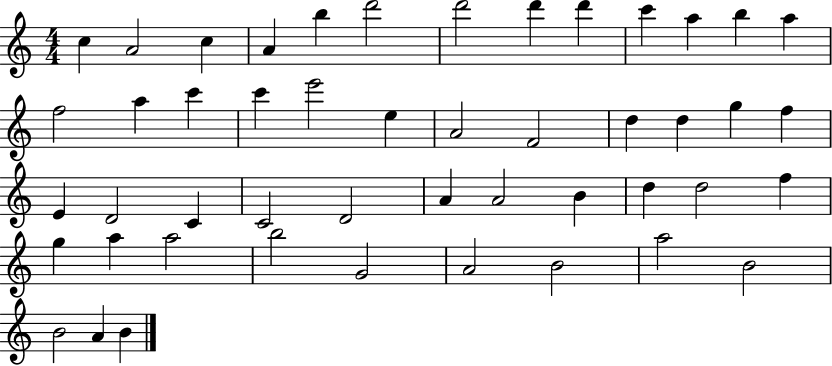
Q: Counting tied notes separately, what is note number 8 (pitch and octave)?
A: D6